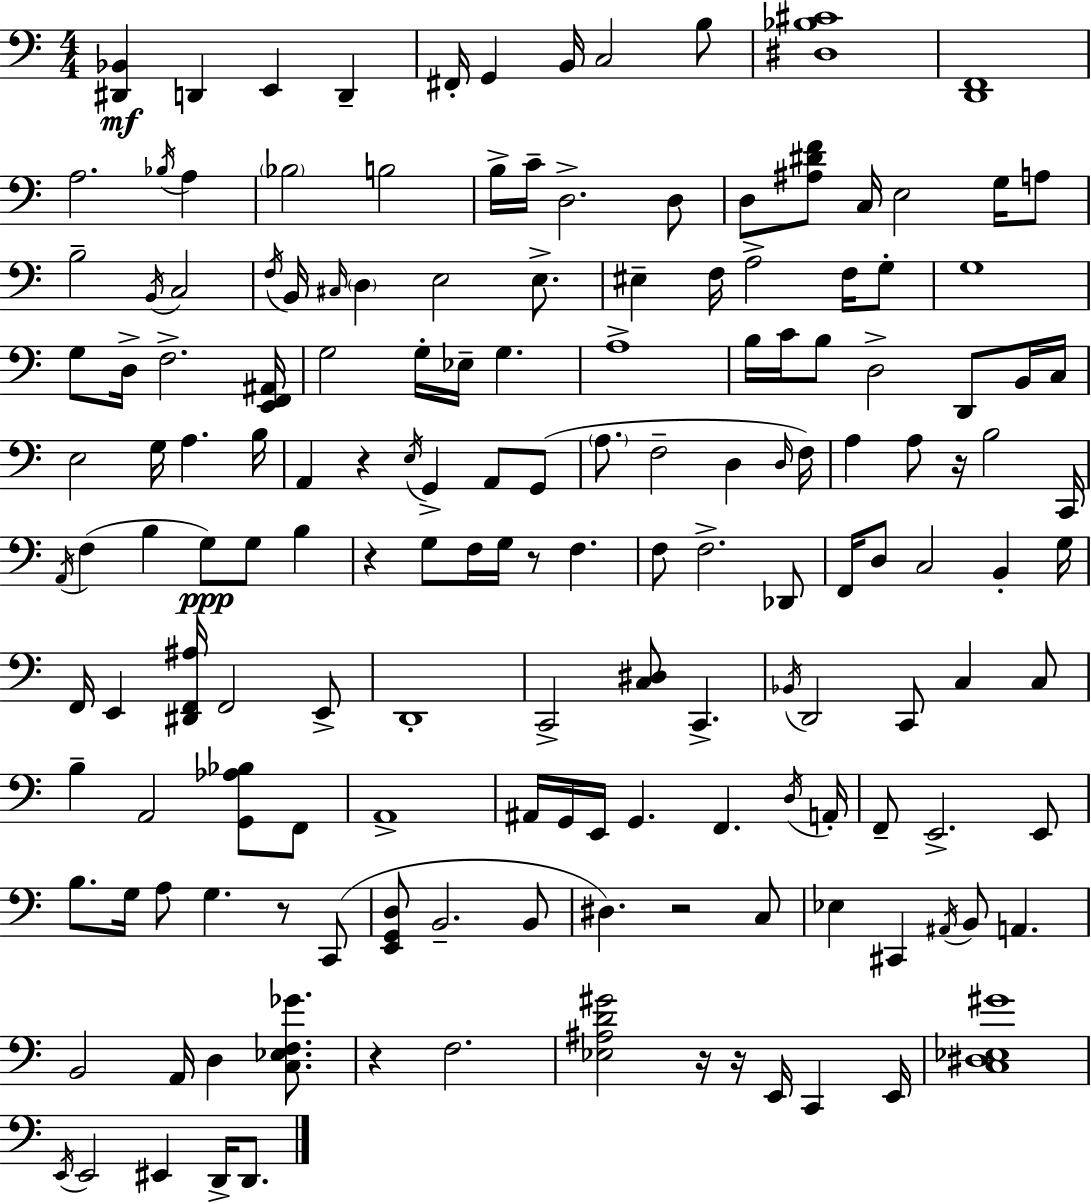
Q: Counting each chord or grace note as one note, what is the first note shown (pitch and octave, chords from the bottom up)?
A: [D#2,Bb2]